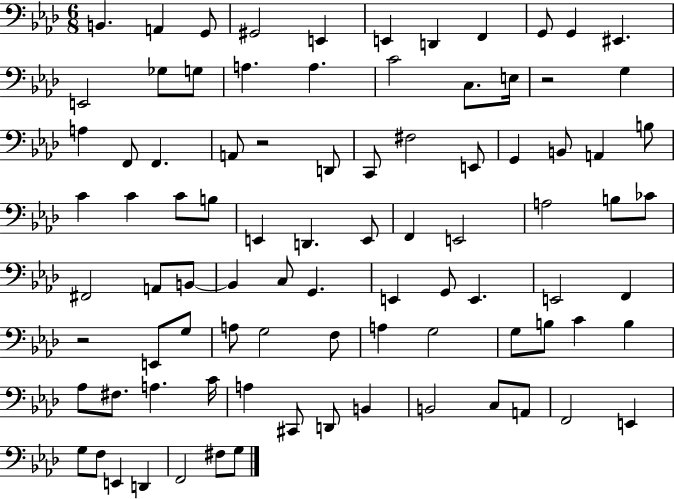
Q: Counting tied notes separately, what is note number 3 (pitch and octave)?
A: G2